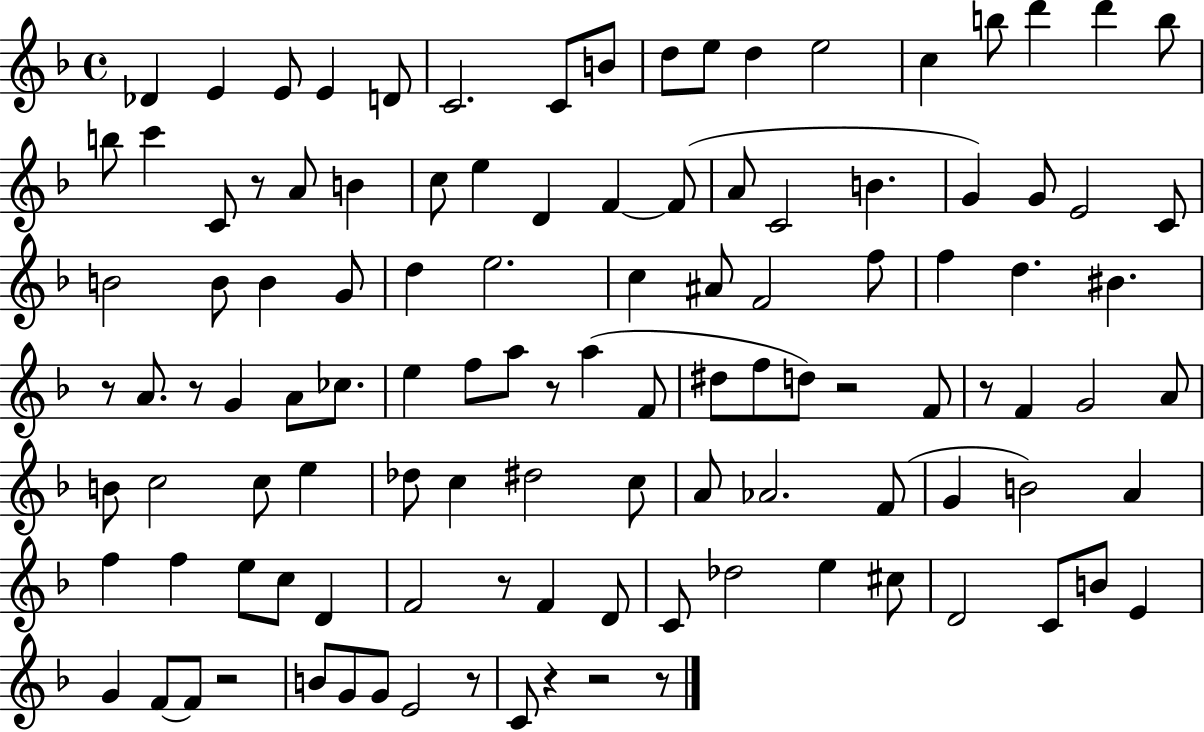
Db4/q E4/q E4/e E4/q D4/e C4/h. C4/e B4/e D5/e E5/e D5/q E5/h C5/q B5/e D6/q D6/q B5/e B5/e C6/q C4/e R/e A4/e B4/q C5/e E5/q D4/q F4/q F4/e A4/e C4/h B4/q. G4/q G4/e E4/h C4/e B4/h B4/e B4/q G4/e D5/q E5/h. C5/q A#4/e F4/h F5/e F5/q D5/q. B#4/q. R/e A4/e. R/e G4/q A4/e Cb5/e. E5/q F5/e A5/e R/e A5/q F4/e D#5/e F5/e D5/e R/h F4/e R/e F4/q G4/h A4/e B4/e C5/h C5/e E5/q Db5/e C5/q D#5/h C5/e A4/e Ab4/h. F4/e G4/q B4/h A4/q F5/q F5/q E5/e C5/e D4/q F4/h R/e F4/q D4/e C4/e Db5/h E5/q C#5/e D4/h C4/e B4/e E4/q G4/q F4/e F4/e R/h B4/e G4/e G4/e E4/h R/e C4/e R/q R/h R/e